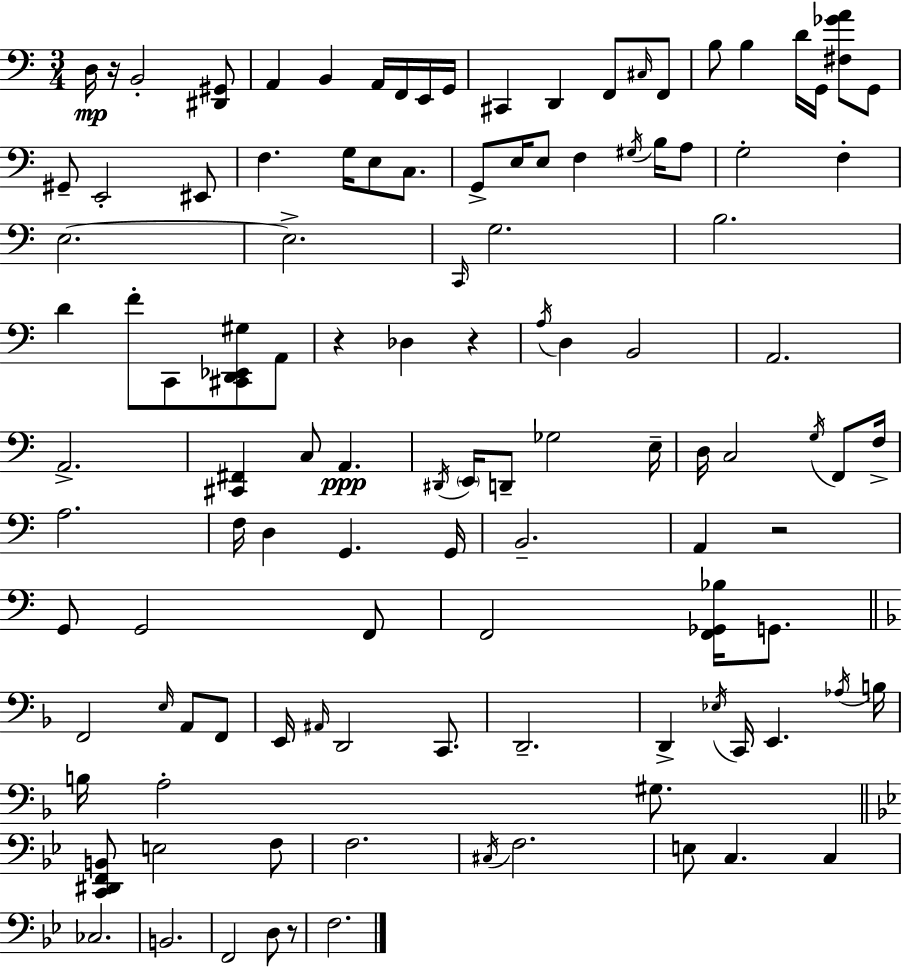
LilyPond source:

{
  \clef bass
  \numericTimeSignature
  \time 3/4
  \key c \major
  d16\mp r16 b,2-. <dis, gis,>8 | a,4 b,4 a,16 f,16 e,16 g,16 | cis,4 d,4 f,8 \grace { cis16 } f,8 | b8 b4 d'16 g,16 <fis ges' a'>8 g,8 | \break gis,8-- e,2-. eis,8 | f4. g16 e8 c8. | g,8-> e16 e8 f4 \acciaccatura { gis16 } b16 a8 | g2-. f4-. | \break e2.~ | e2.-> | \grace { c,16 } g2. | b2. | \break d'4 f'8-. c,8 <cis, d, ees, gis>8 a,8 | r4 des4 r4 | \acciaccatura { a16 } d4 b,2 | a,2. | \break a,2.-> | <cis, fis,>4 c8 a,4.\ppp | \acciaccatura { dis,16 } \parenthesize e,16 d,8-- ges2 e16-- | d16 c2 \acciaccatura { g16 } f,8 f16-> | \break a2. | f16 d4 g,4. g,16 | b,2.-- | a,4 r2 | \break g,8 g,2 f,8 | f,2 <f, ges, bes>16 g,8. | \bar "||" \break \key f \major f,2 \grace { e16 } a,8 f,8 | e,16 \grace { ais,16 } d,2 c,8. | d,2.-- | d,4-> \acciaccatura { ees16 } c,16 e,4. \acciaccatura { aes16 } b16 | \break b16 a2-. gis8. | \bar "||" \break \key bes \major <c, dis, f, b,>8 e2 f8 | f2. | \acciaccatura { cis16 } f2. | e8 c4. c4 | \break ces2. | b,2. | f,2 d8 r8 | f2. | \break \bar "|."
}